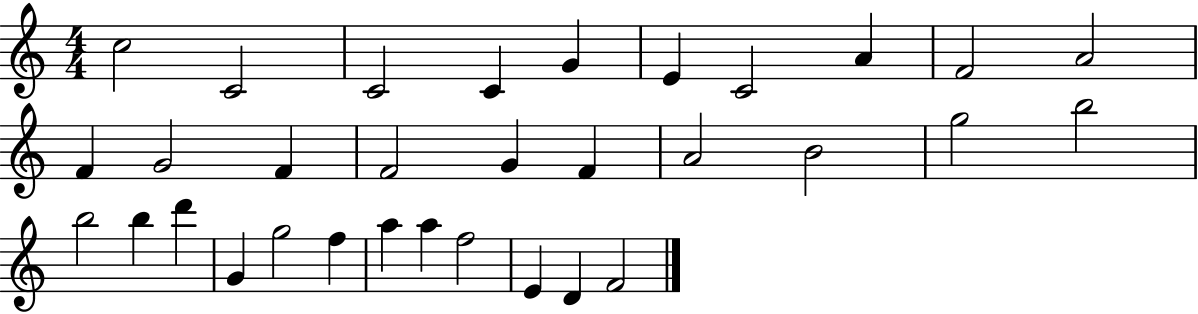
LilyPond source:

{
  \clef treble
  \numericTimeSignature
  \time 4/4
  \key c \major
  c''2 c'2 | c'2 c'4 g'4 | e'4 c'2 a'4 | f'2 a'2 | \break f'4 g'2 f'4 | f'2 g'4 f'4 | a'2 b'2 | g''2 b''2 | \break b''2 b''4 d'''4 | g'4 g''2 f''4 | a''4 a''4 f''2 | e'4 d'4 f'2 | \break \bar "|."
}